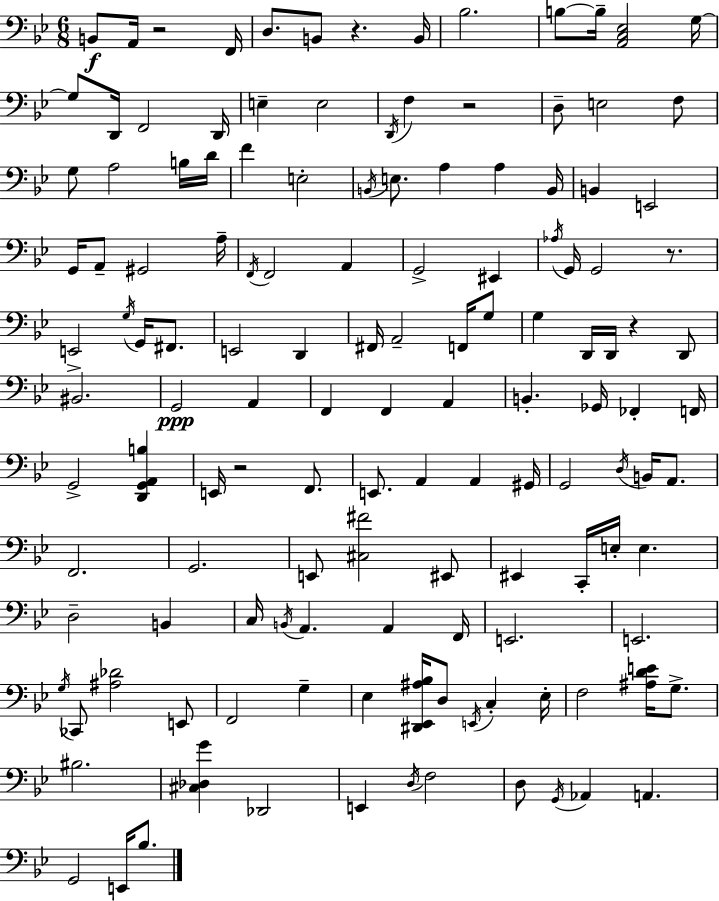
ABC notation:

X:1
T:
M:6/8
L:1/8
K:Gm clef=bass
!f!=B,, A,,/2 z4 F,,/2 | D,3/2 =B,, z3 =B,,/2 | B,6 | =B,- !tenuto!=B,/2 [A,,C,E,]4 G,/2- |
G, D,,/2 F,,4 D,,/2 | !tenuto!=E,2 =E,4 | {/D,,/2} F,2 z4 | !tenuto!D, =E,4 F, |
G, A,4 =B,/2 D/2 | F2 .=E,4 | {/=B,,/2} =E,3/2 A,2 A,2 =B,,/2 | =B,,2 =E,,4 |
G,,/2 !tenuto!A,, ^G,,4 !tenuto!A,/2 | {/F,,/2} F,,4 A,,2 | !accent!G,,4 ^E,,2 | {/_A,/2} G,,/2 G,,4 z3/2 |
!accent!=E,,4 {/G,/2} G,,/2 ^F,,3/2 | =E,,4 D,,2 | ^F,,/2 !tenuto!A,,4 =F,,/2 G, | G,2 D,,/2 D,,/2 z2 D,, |
^B,,6 | !ppp!G,,4 A,,2 | F,,2 F,,2 A,,2 | .=B,,3 _G,,/2 ._F,,2 =F,,/2 |
!accent!G,,4 [D,,G,,A,,=B,]2 | =E,,/2 z4 F,,3/2 | =E,,3/2 A,,2 A,,2 ^G,,/2 | G,,4 {/D,/2} =B,,/2 A,,3/2 |
F,,6 | G,,6 | =E,, [^C,^F]4 ^E,, | ^E,,2 .C,,/2 .=E,/2 =E,3 |
!tenuto!D,4 =B,,2 | C,/2 {/=B,,/2} A,,3 A,,2 F,,/2 | =E,,6 | =E,,6 |
{/G,/2} _C,, [^A,_D]4 =E,, | F,,4 !tenuto!G,2 | E,2 [^D,,E,,^A,B,]/2 =D, {/=E,,/2} .C,2 ._E,/2 | F,4 [^A,D=E]/2 !accent!G,3/2 |
^B,6 | [^C,_D,G]2 _D,,4 | =E,,2 {/D,/2} F,4 | D, {/G,,/2} _A,,2 =A,,3 |
G,,4 =E,,/2 B,3/2 |]